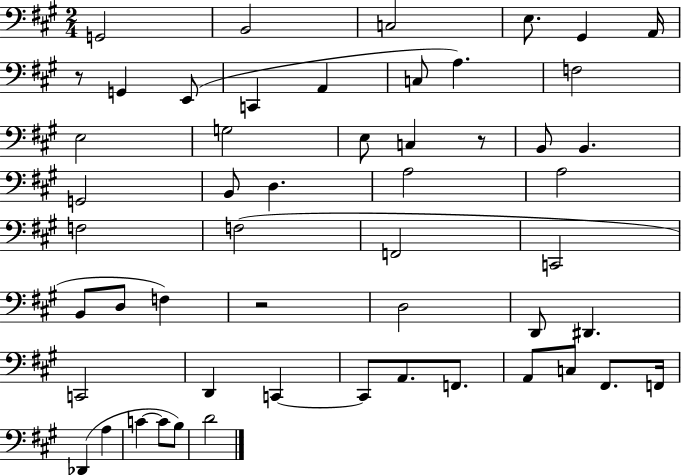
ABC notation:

X:1
T:
M:2/4
L:1/8
K:A clef=bass
=G,,4 | B,,4 | =C,4 | E,3/2 G,,2 A,,/2 |
z =G,,2 (E,, | =C,,2 A,,2 | =C, A,3) | =F,4 |
E,4 | =G,4 | E, =C,2 z | B,, B,,3 |
=G,,4 | B,, D,3 | A,4 | A,4 |
=F,4 | (=F,4 | =F,,4 | =C,,4 |
B,, D, =F,2) | z4 | D,4 | D,, ^D,,3 |
=C,,4 | D,,2 =C,,2- | =C,, A,,3/2 =F,,3/2 | A,, =C, F,,3/2 =F,,/2 |
(_D,,2 A,2 | =C2- =C B,) | D4 |]